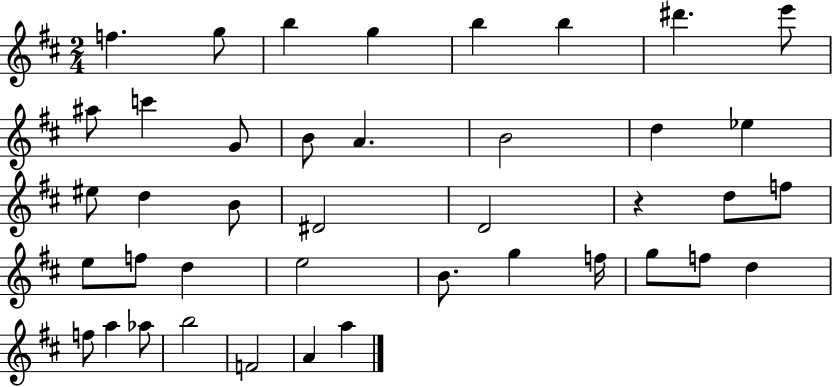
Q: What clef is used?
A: treble